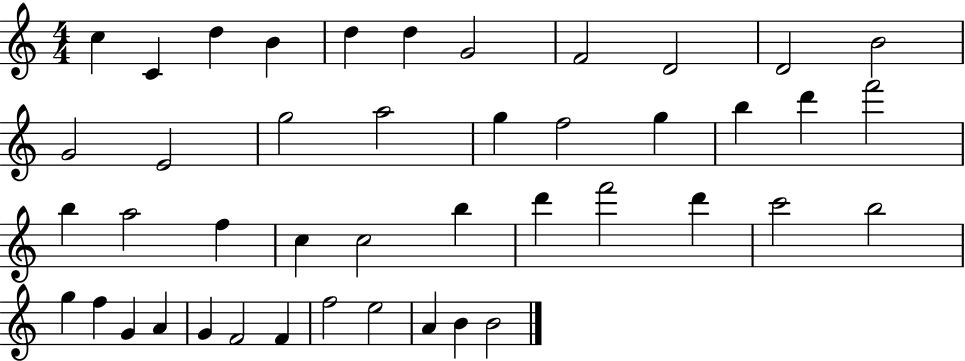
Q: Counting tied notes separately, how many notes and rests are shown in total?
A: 44